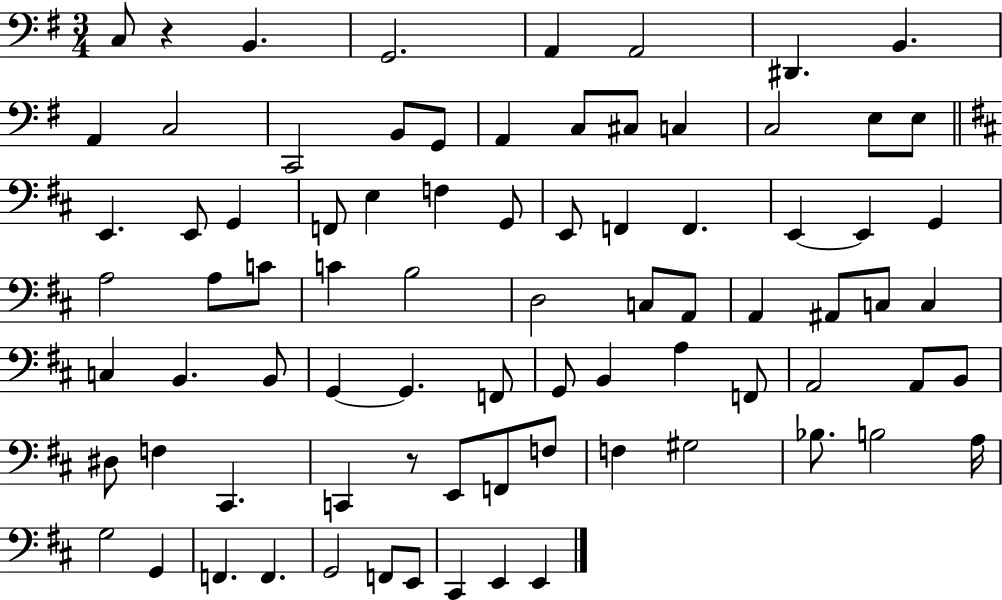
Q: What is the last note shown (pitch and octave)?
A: E2